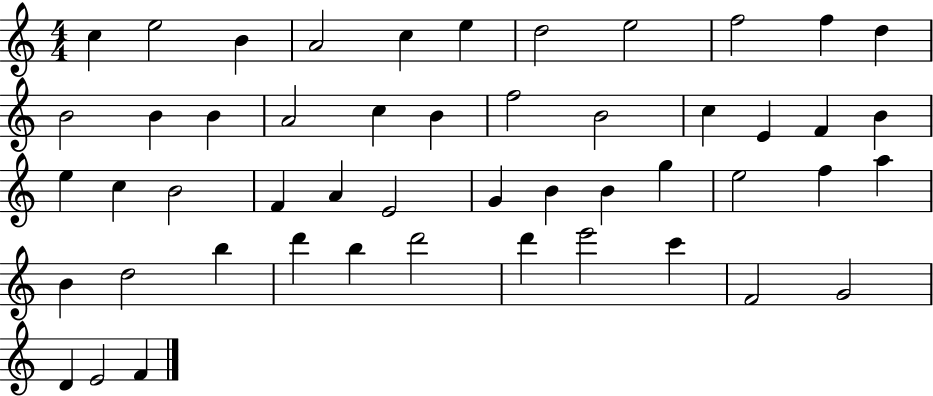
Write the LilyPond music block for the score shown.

{
  \clef treble
  \numericTimeSignature
  \time 4/4
  \key c \major
  c''4 e''2 b'4 | a'2 c''4 e''4 | d''2 e''2 | f''2 f''4 d''4 | \break b'2 b'4 b'4 | a'2 c''4 b'4 | f''2 b'2 | c''4 e'4 f'4 b'4 | \break e''4 c''4 b'2 | f'4 a'4 e'2 | g'4 b'4 b'4 g''4 | e''2 f''4 a''4 | \break b'4 d''2 b''4 | d'''4 b''4 d'''2 | d'''4 e'''2 c'''4 | f'2 g'2 | \break d'4 e'2 f'4 | \bar "|."
}